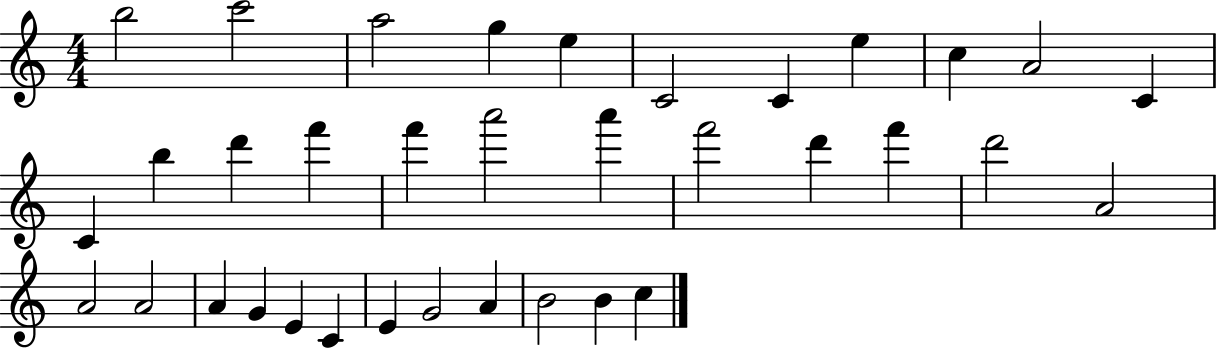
X:1
T:
M:4/4
L:1/8
K:C
b4 c'4 | a4 g2 e2 | C4 C2 e2 | c2 A4 C2 |
C2 b2 d'2 f'2 | f'2 a'4 a'2 | f'4 d'2 f'2 | d'4 A4 |
A4 A4 | A2 G2 E2 C2 | E2 G4 A2 | B4 B2 c2 |]